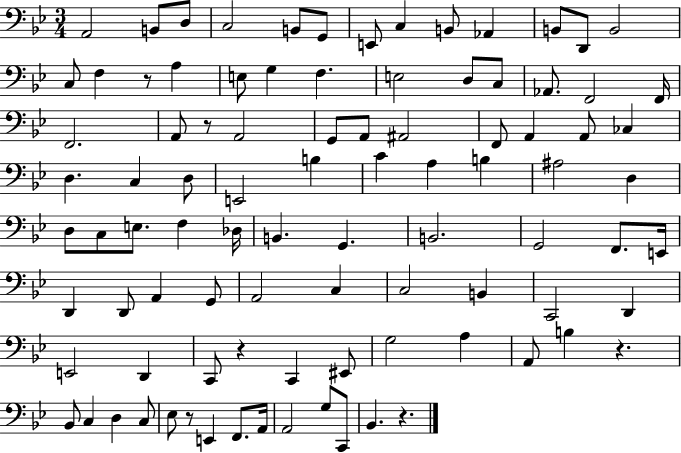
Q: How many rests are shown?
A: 6